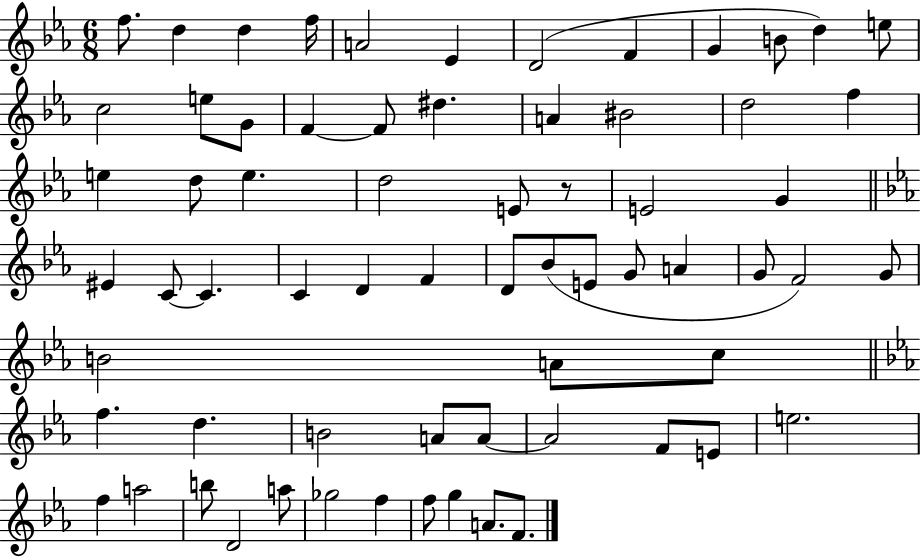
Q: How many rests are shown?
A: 1